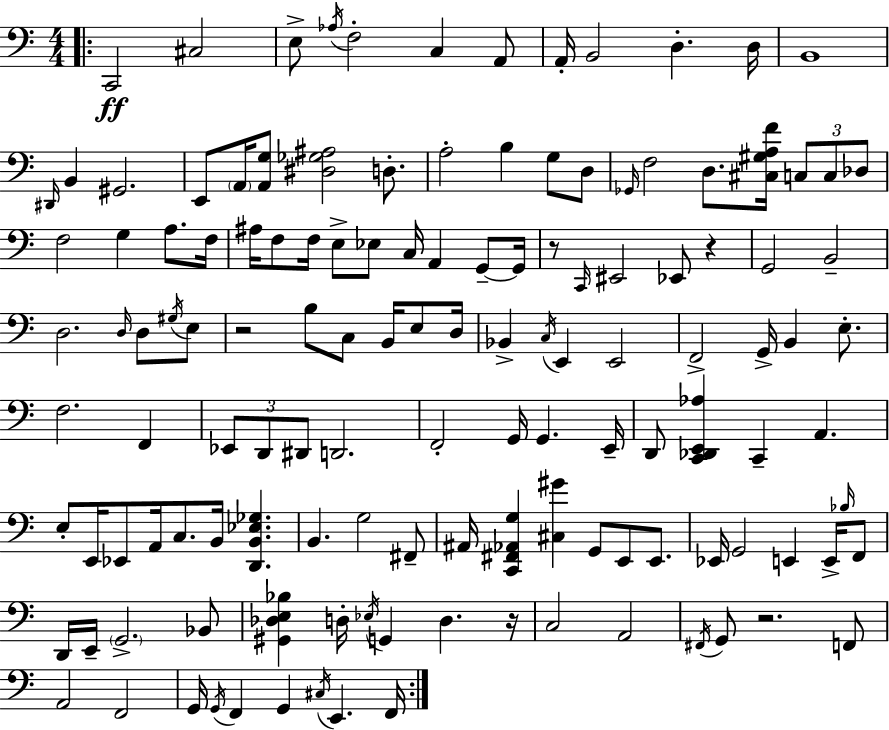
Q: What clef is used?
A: bass